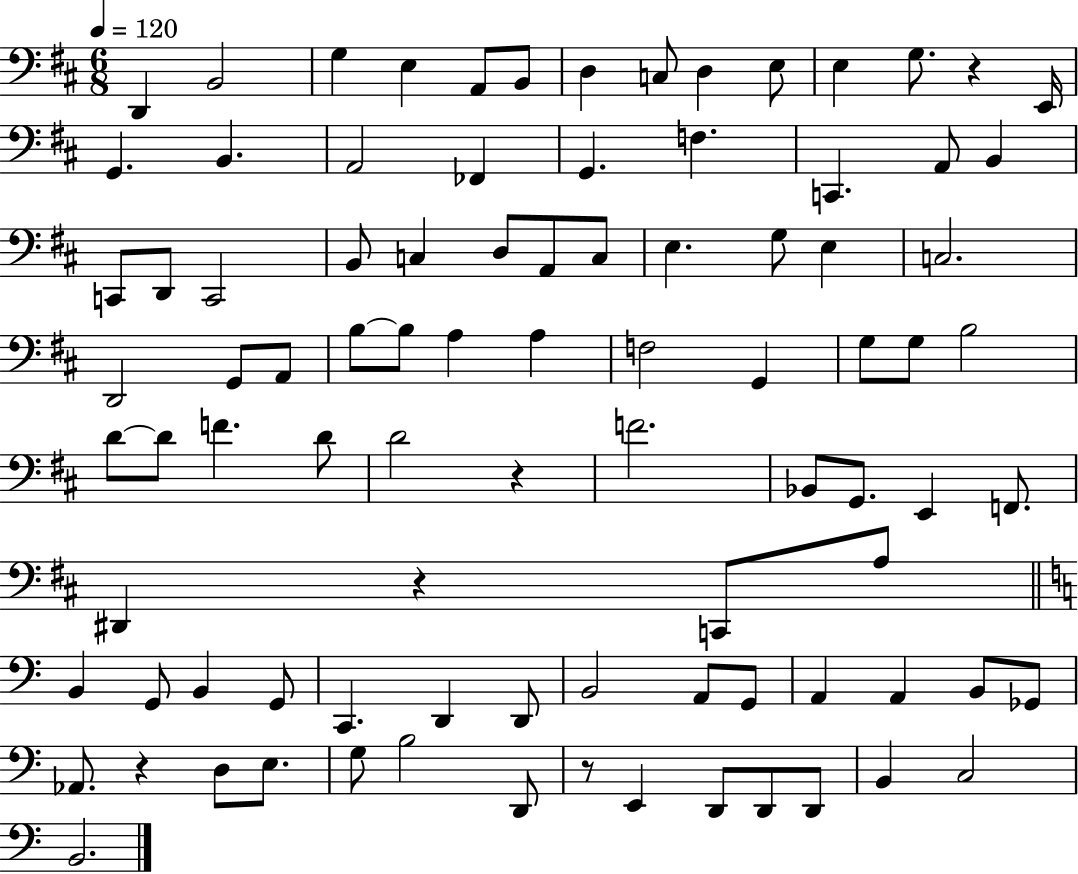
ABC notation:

X:1
T:
M:6/8
L:1/8
Q:1/4=120
K:D clef=bass
D,,2 B,,4 | G,2 E,2 A,, B,, | D,2 =C, D,2 E, | E,2 G,3/2 z2 E,,/2 |
G,,3 B,,3 | A,,4 _F,,2 | G,,3 =F,3 | =C,,3 A,, B,,2 |
=C,, D,, =C,,4 | B,, =C,2 D, A,, =C, | E,3 G, E,2 | =C,6 |
D,,4 G,, A,, | B,- B, A,2 A,2 | =F,4 G,,2 | G, G, B,4 |
D- D =F3 D | D4 z2 | =F6 | _B,, G,,3/2 E,,2 =F,,3/2 |
^D,,2 z2 =C,, A, ||
K:Am clef=bass
B,,2 G,, B,,2 G,, | C,,3 D,,2 D,, | B,,4 A,, G,, | A,,2 A,,2 B,, _G,, |
_A,,3/2 z2 D, E,3/2 | G, B,4 D,, | z E,,2 D,, D,, D,, | B,,2 C,4 |
B,,6 |]